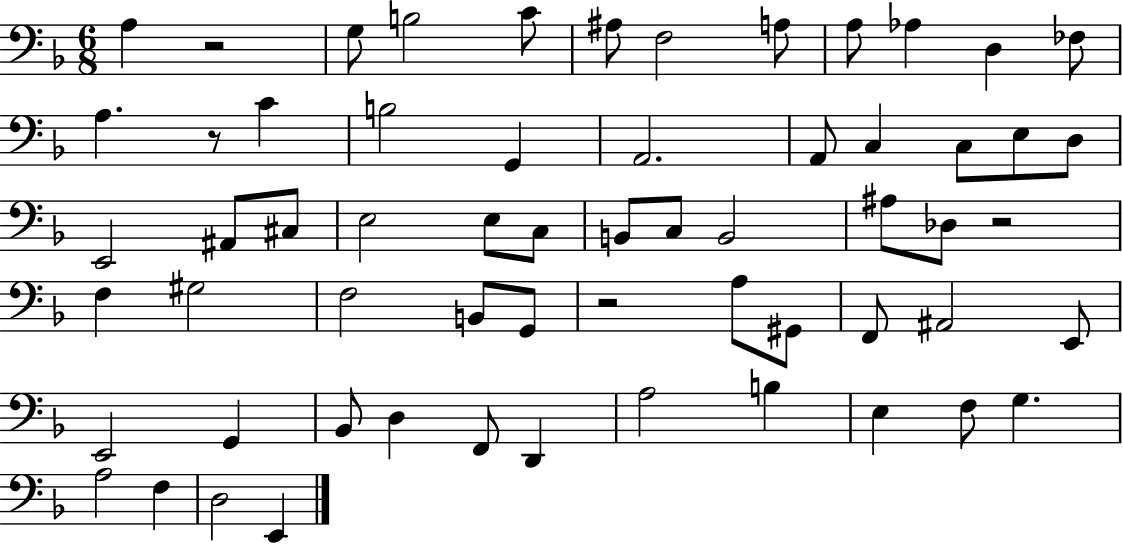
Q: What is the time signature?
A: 6/8